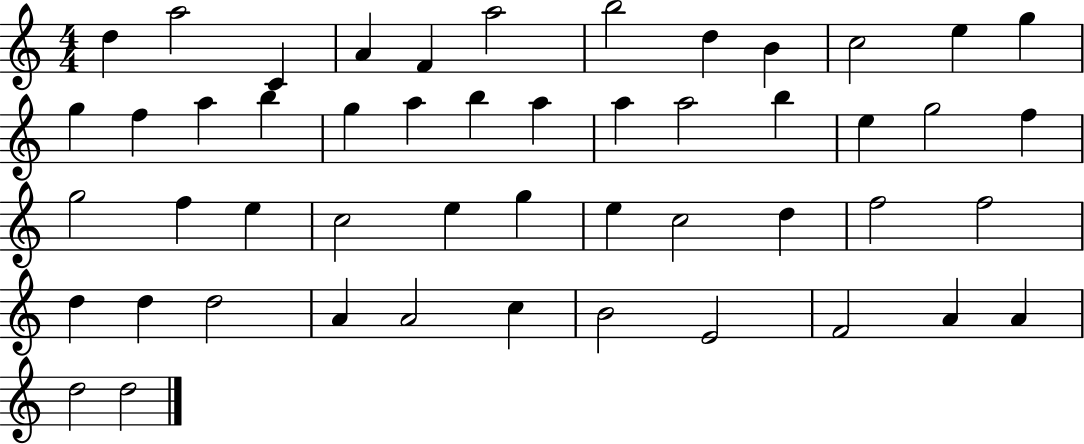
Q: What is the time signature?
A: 4/4